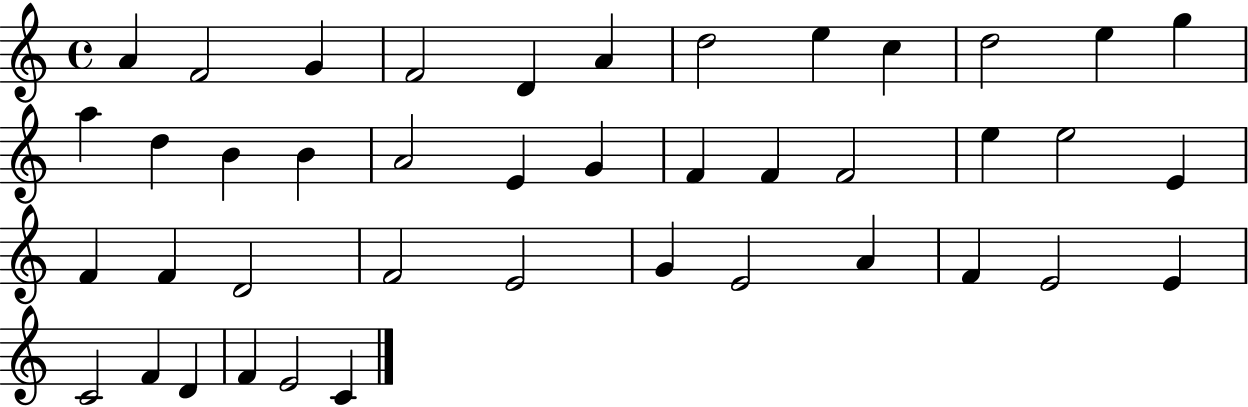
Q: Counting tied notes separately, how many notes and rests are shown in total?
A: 42